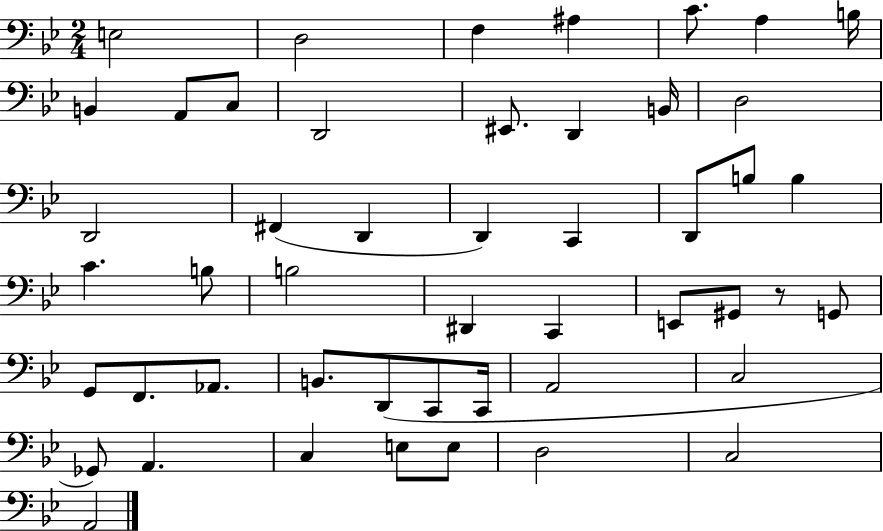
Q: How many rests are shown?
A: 1